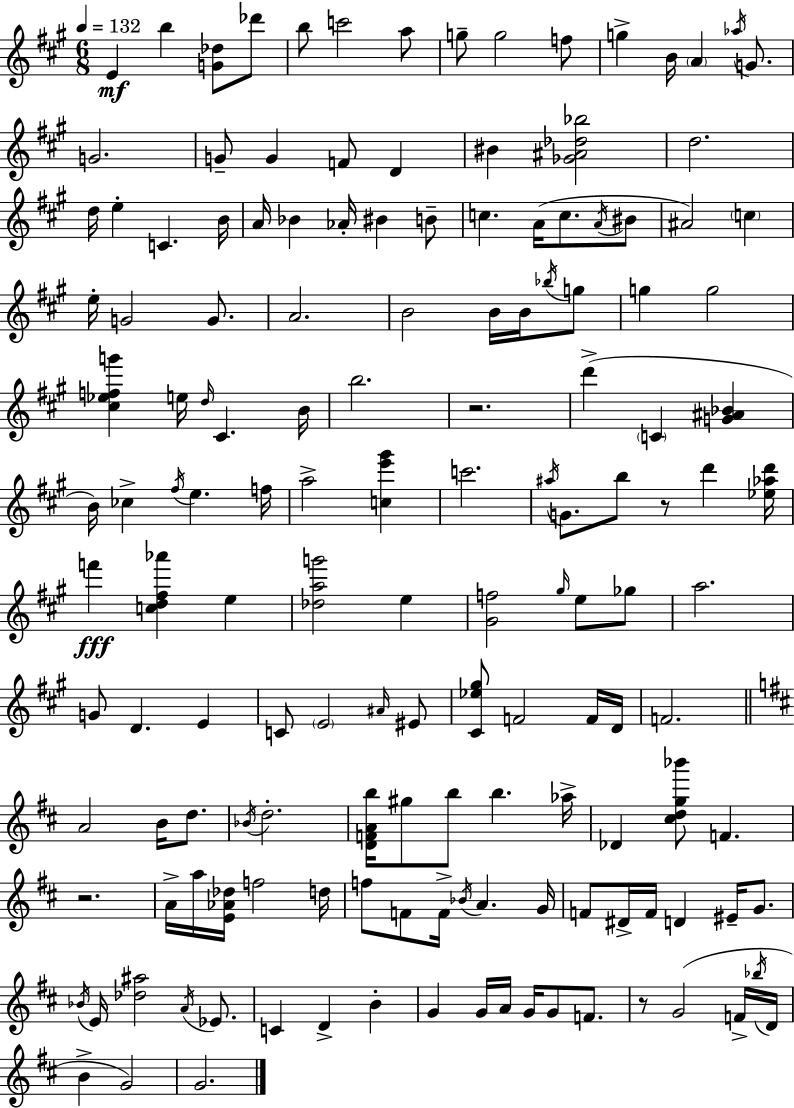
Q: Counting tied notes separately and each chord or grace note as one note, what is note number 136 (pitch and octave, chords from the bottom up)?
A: G4